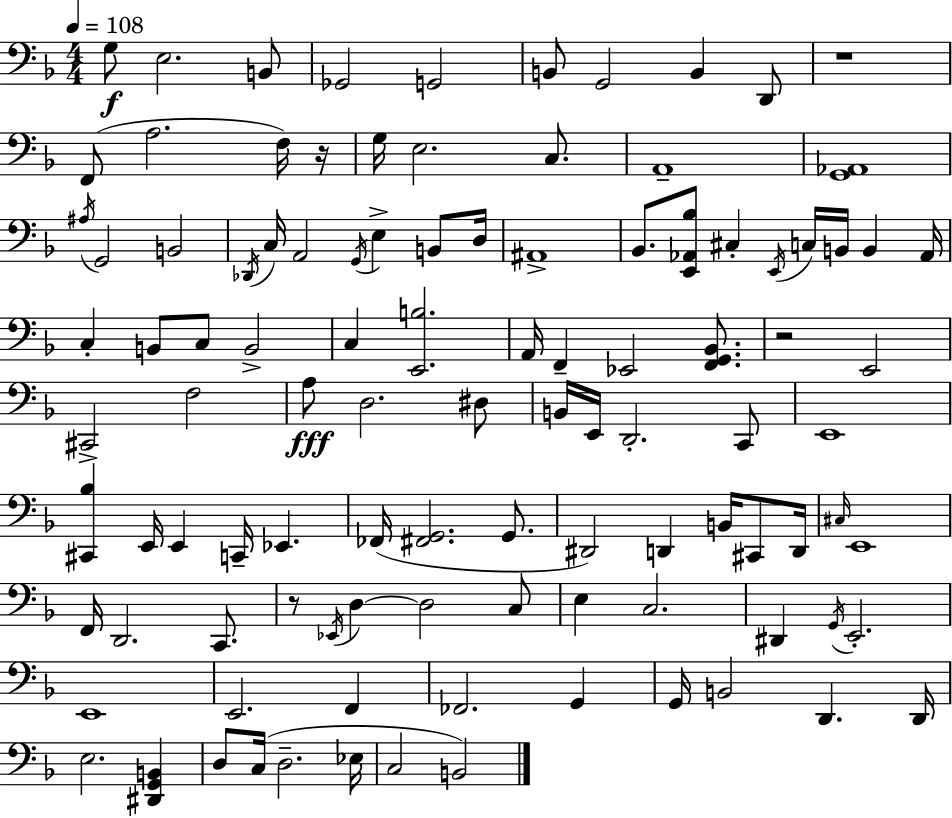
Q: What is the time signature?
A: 4/4